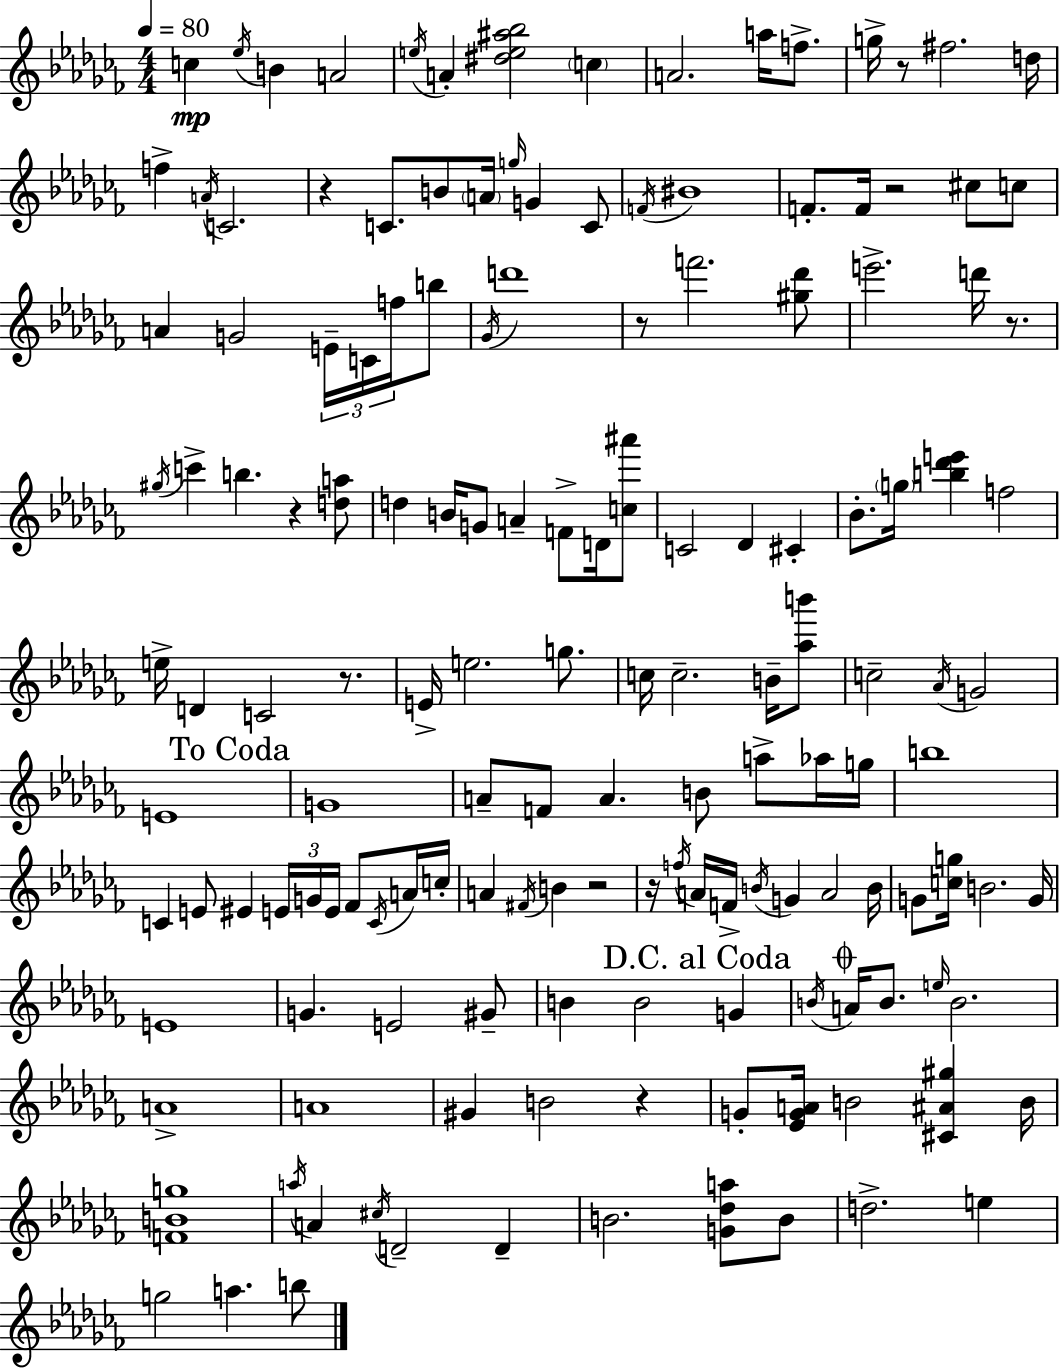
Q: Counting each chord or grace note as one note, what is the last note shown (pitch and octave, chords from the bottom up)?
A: B5